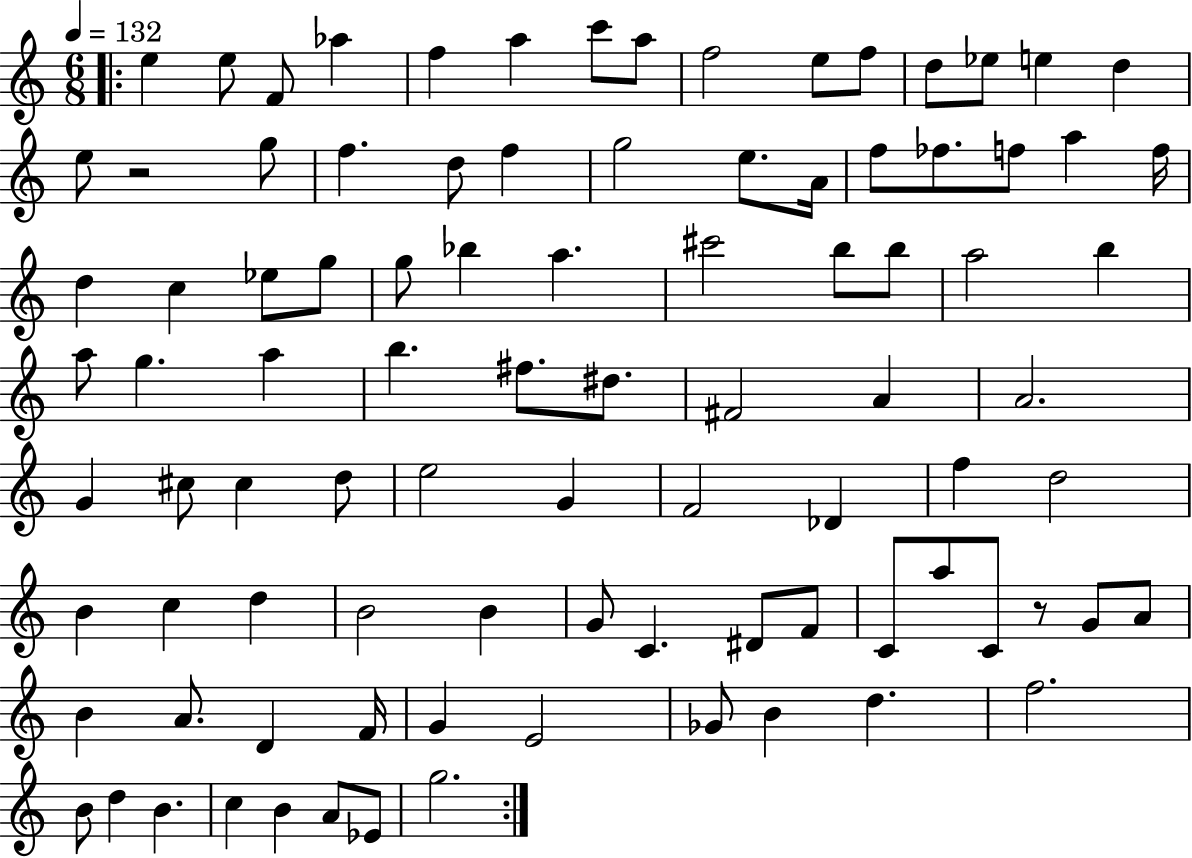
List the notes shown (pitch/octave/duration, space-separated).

E5/q E5/e F4/e Ab5/q F5/q A5/q C6/e A5/e F5/h E5/e F5/e D5/e Eb5/e E5/q D5/q E5/e R/h G5/e F5/q. D5/e F5/q G5/h E5/e. A4/s F5/e Fb5/e. F5/e A5/q F5/s D5/q C5/q Eb5/e G5/e G5/e Bb5/q A5/q. C#6/h B5/e B5/e A5/h B5/q A5/e G5/q. A5/q B5/q. F#5/e. D#5/e. F#4/h A4/q A4/h. G4/q C#5/e C#5/q D5/e E5/h G4/q F4/h Db4/q F5/q D5/h B4/q C5/q D5/q B4/h B4/q G4/e C4/q. D#4/e F4/e C4/e A5/e C4/e R/e G4/e A4/e B4/q A4/e. D4/q F4/s G4/q E4/h Gb4/e B4/q D5/q. F5/h. B4/e D5/q B4/q. C5/q B4/q A4/e Eb4/e G5/h.